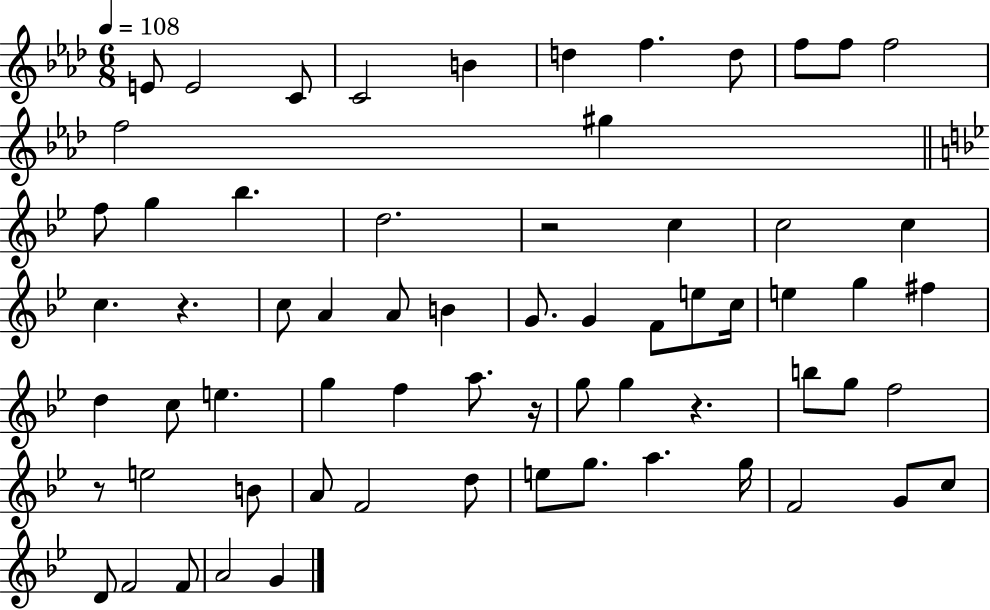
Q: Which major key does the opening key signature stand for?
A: Ab major